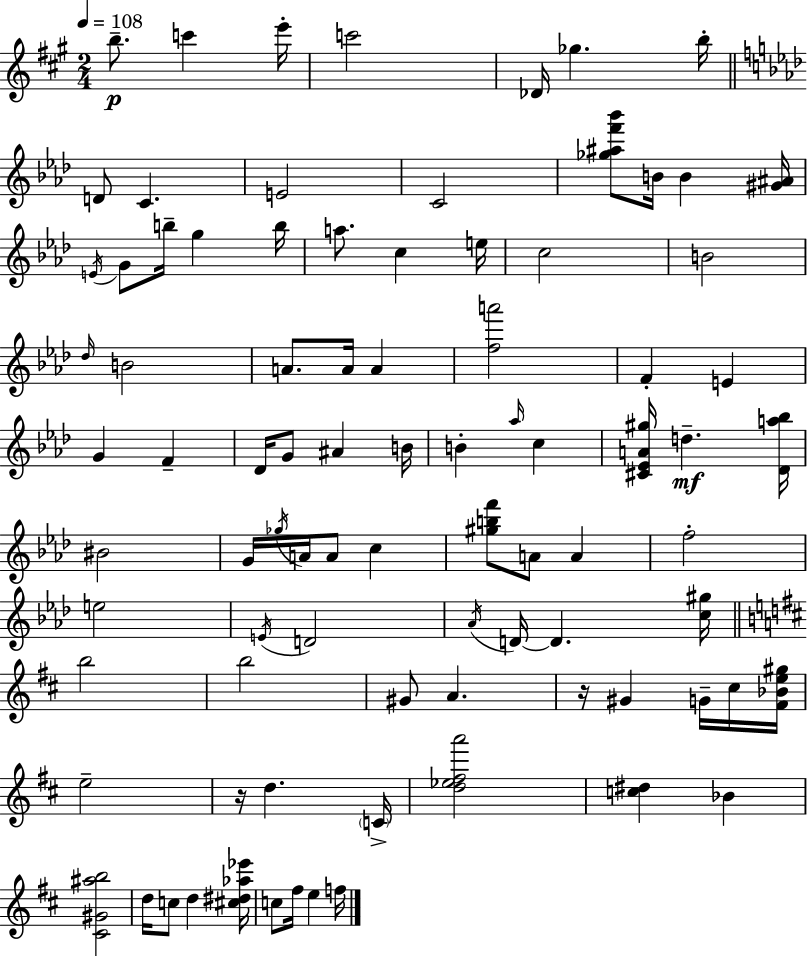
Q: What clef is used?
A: treble